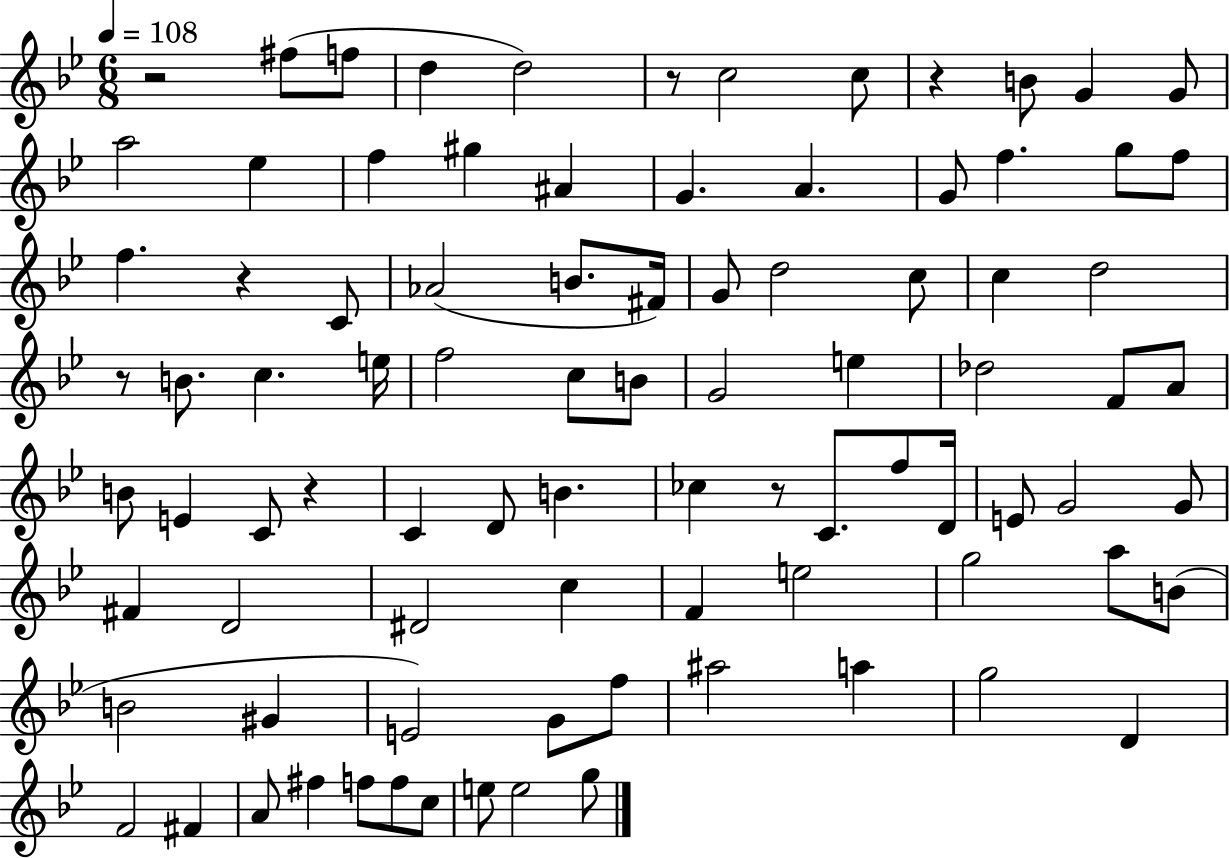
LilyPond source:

{
  \clef treble
  \numericTimeSignature
  \time 6/8
  \key bes \major
  \tempo 4 = 108
  r2 fis''8( f''8 | d''4 d''2) | r8 c''2 c''8 | r4 b'8 g'4 g'8 | \break a''2 ees''4 | f''4 gis''4 ais'4 | g'4. a'4. | g'8 f''4. g''8 f''8 | \break f''4. r4 c'8 | aes'2( b'8. fis'16) | g'8 d''2 c''8 | c''4 d''2 | \break r8 b'8. c''4. e''16 | f''2 c''8 b'8 | g'2 e''4 | des''2 f'8 a'8 | \break b'8 e'4 c'8 r4 | c'4 d'8 b'4. | ces''4 r8 c'8. f''8 d'16 | e'8 g'2 g'8 | \break fis'4 d'2 | dis'2 c''4 | f'4 e''2 | g''2 a''8 b'8( | \break b'2 gis'4 | e'2) g'8 f''8 | ais''2 a''4 | g''2 d'4 | \break f'2 fis'4 | a'8 fis''4 f''8 f''8 c''8 | e''8 e''2 g''8 | \bar "|."
}